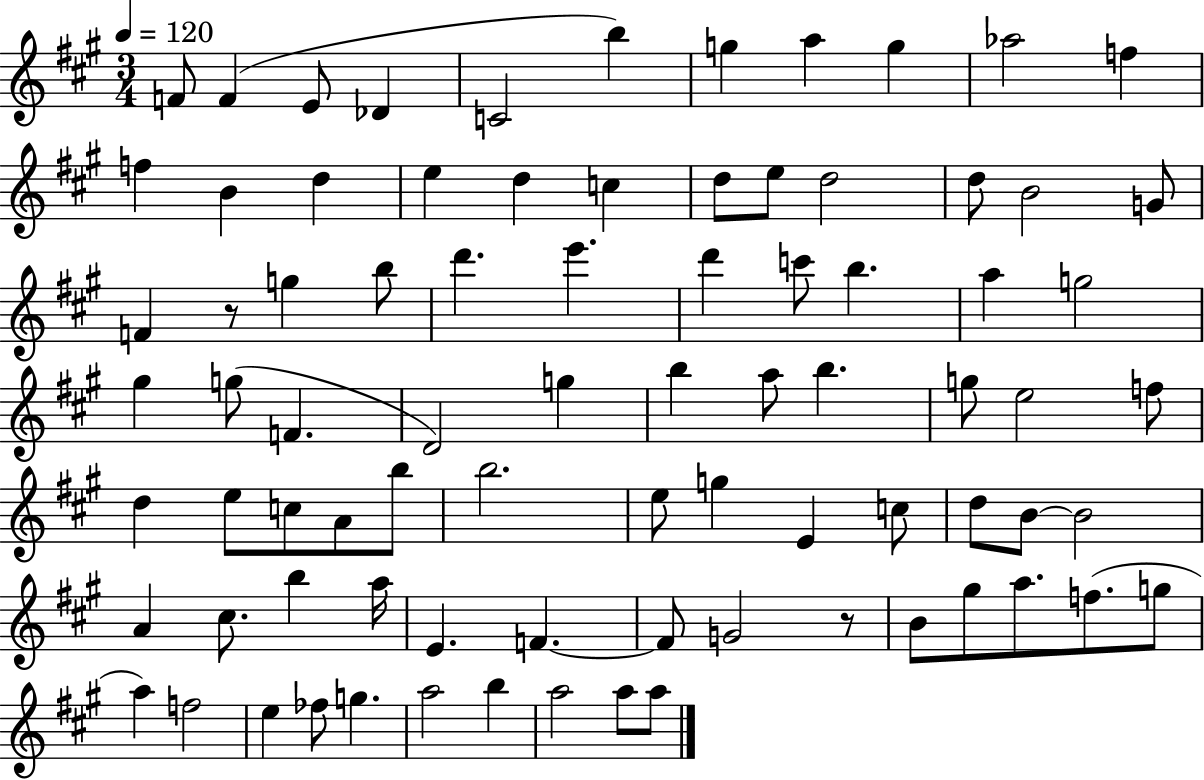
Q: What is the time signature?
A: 3/4